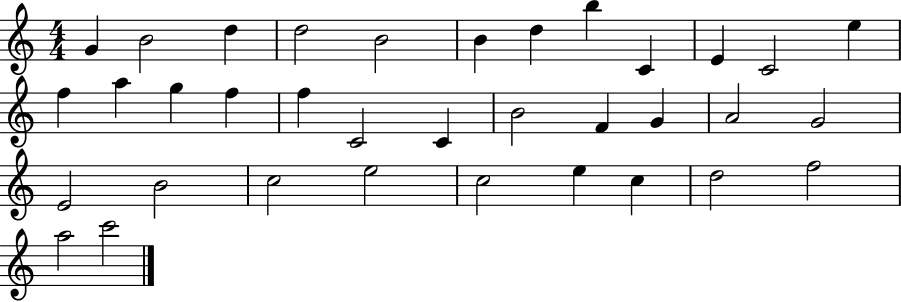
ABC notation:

X:1
T:
M:4/4
L:1/8
K:C
G2 B4 d2 | d4 B4 | B2 d2 b2 C2 | E2 C4 e2 |
f2 a2 g2 f2 | f2 C4 C2 | B4 F2 G2 | A4 G4 |
E4 B4 | c4 e4 | c4 e2 c2 | d4 f4 |
a4 c'4 |]